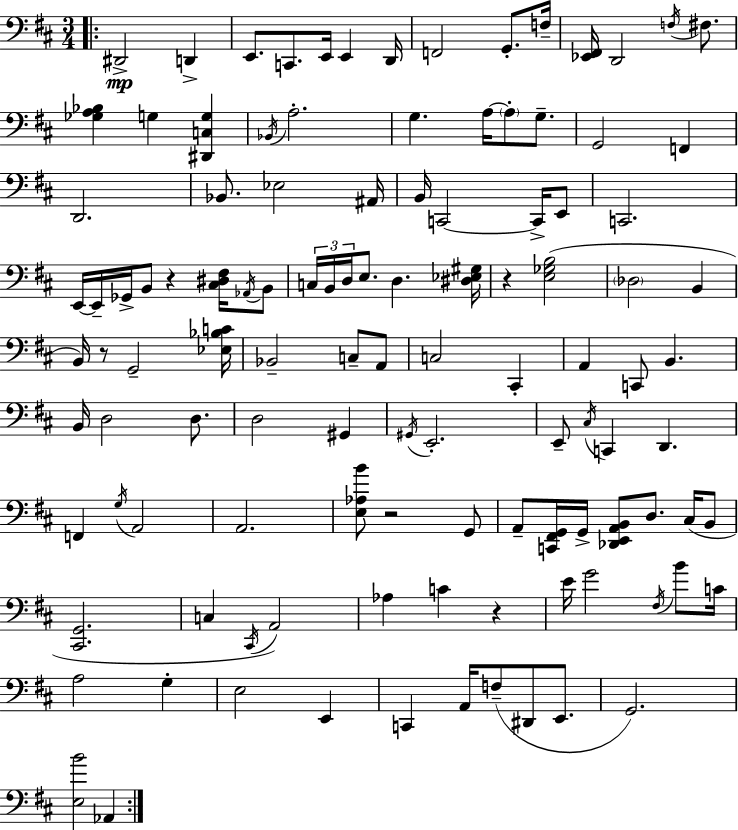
X:1
T:
M:3/4
L:1/8
K:D clef=bass
|: !mp!!accent!^D,,4 !accent!=D,,2 | E,,3/2 =C,,3/2 E,,/2 E,,2 D,,/2 | =F,,4 .G,,3/2 !tenuto!=F,/2 | [_E,,F,,]/2 D,,4 {/=F,/2} ^F,3/2 |
[_G,A,_B,]2 =G,2 [^D,,=C,=G,]2 | {/_B,,/2} .A,6 | G,3 A,/2- .A, !tenuto!G,3/2 | G,,4 =F,,2 |
D,,6 | _B,,3/2 _E,4 ^A,,/2 | B,,/2 =C,,4- !accent!=C,,/2 E,, | =C,,6 |
E,,/2- !tenuto!E,,/2 !accent!_G,,/2 B,, z2 [C,^D,F,]/2 {/_A,,/2} B,, | (3=C,/2 B,,/2 D,/2 E,3/2 D,3 [^D,_E,^G,]/2 | z2 ([E,_G,B,]4 | _D,4 B,,2 |
B,,/2) z !tenuto!G,,4 [_E,_B,=C]/2 | !tenuto!_B,,4 !tenuto!=C, A,, | =C,4 .^C,,2 | A,,2 =C,, B,,3 |
B,,/2 D,4 D,3/2 | D,4 ^G,,2 | {/^G,,/2} .E,,6 | !tenuto!E,, {/C,/2} =C,,2 D,,3 |
=F,,2 {/G,/2} A,,4 | A,,6 | [E,_A,B] z4 G,, | !tenuto!A,, [=C,,F,,G,,]/2 !accent!G,,/2 [_D,,E,,A,,B,,] =D,3/2 (^C,/2 B,, |
[C,,G,,]6 | =C,2 {/^C,,/2} A,,4) | _A,2 =C2 z2 | E/2 G4 {/F,/2} B =C/2 |
A,4 .G,2 | E,4 E,,2 | =C,,2 A,,/2 (!tenuto!=F, ^D,, E,,3/2 | G,,6) |
[E,B]4 _A,,2 :|